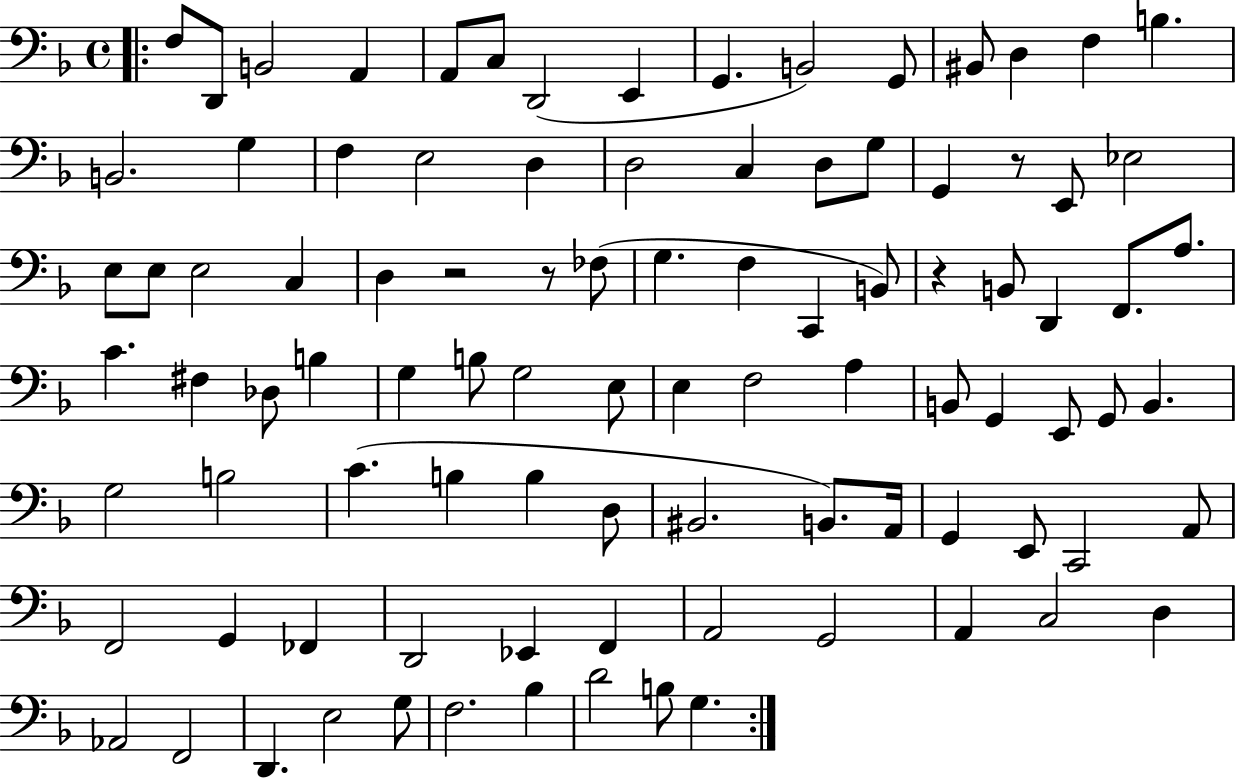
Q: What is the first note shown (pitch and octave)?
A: F3